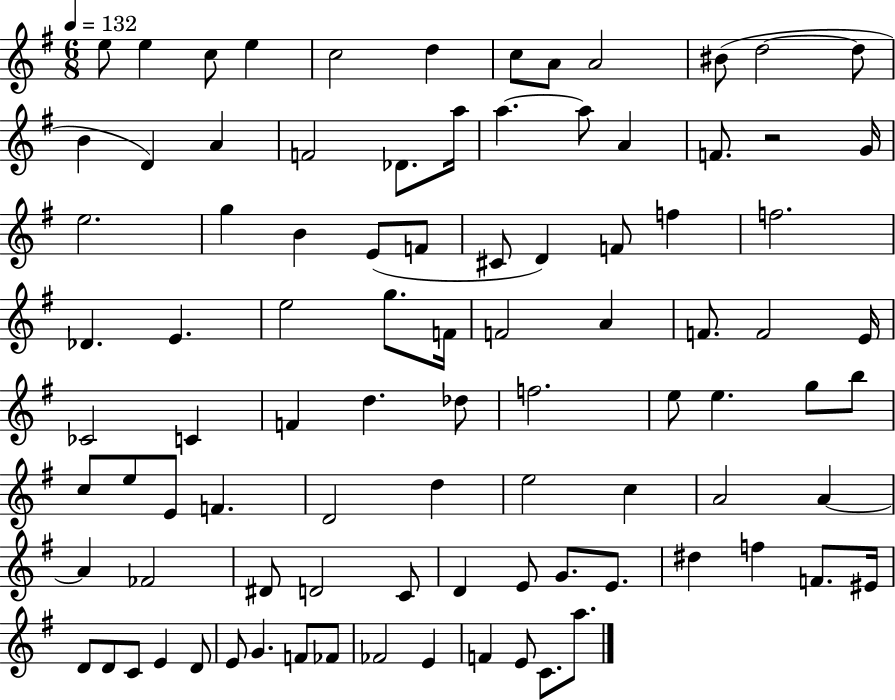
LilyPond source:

{
  \clef treble
  \numericTimeSignature
  \time 6/8
  \key g \major
  \tempo 4 = 132
  e''8 e''4 c''8 e''4 | c''2 d''4 | c''8 a'8 a'2 | bis'8( d''2~ d''8 | \break b'4 d'4) a'4 | f'2 des'8. a''16 | a''4.~ a''8 a'4 | f'8. r2 g'16 | \break e''2. | g''4 b'4 e'8( f'8 | cis'8 d'4) f'8 f''4 | f''2. | \break des'4. e'4. | e''2 g''8. f'16 | f'2 a'4 | f'8. f'2 e'16 | \break ces'2 c'4 | f'4 d''4. des''8 | f''2. | e''8 e''4. g''8 b''8 | \break c''8 e''8 e'8 f'4. | d'2 d''4 | e''2 c''4 | a'2 a'4~ | \break a'4 fes'2 | dis'8 d'2 c'8 | d'4 e'8 g'8. e'8. | dis''4 f''4 f'8. eis'16 | \break d'8 d'8 c'8 e'4 d'8 | e'8 g'4. f'8 fes'8 | fes'2 e'4 | f'4 e'8 c'8. a''8. | \break \bar "|."
}